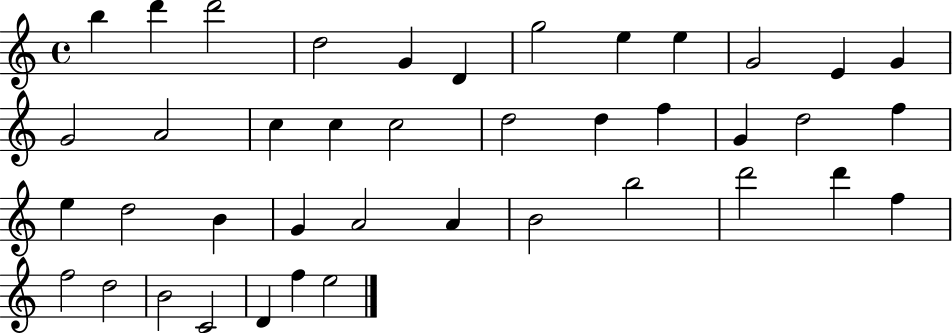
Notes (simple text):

B5/q D6/q D6/h D5/h G4/q D4/q G5/h E5/q E5/q G4/h E4/q G4/q G4/h A4/h C5/q C5/q C5/h D5/h D5/q F5/q G4/q D5/h F5/q E5/q D5/h B4/q G4/q A4/h A4/q B4/h B5/h D6/h D6/q F5/q F5/h D5/h B4/h C4/h D4/q F5/q E5/h